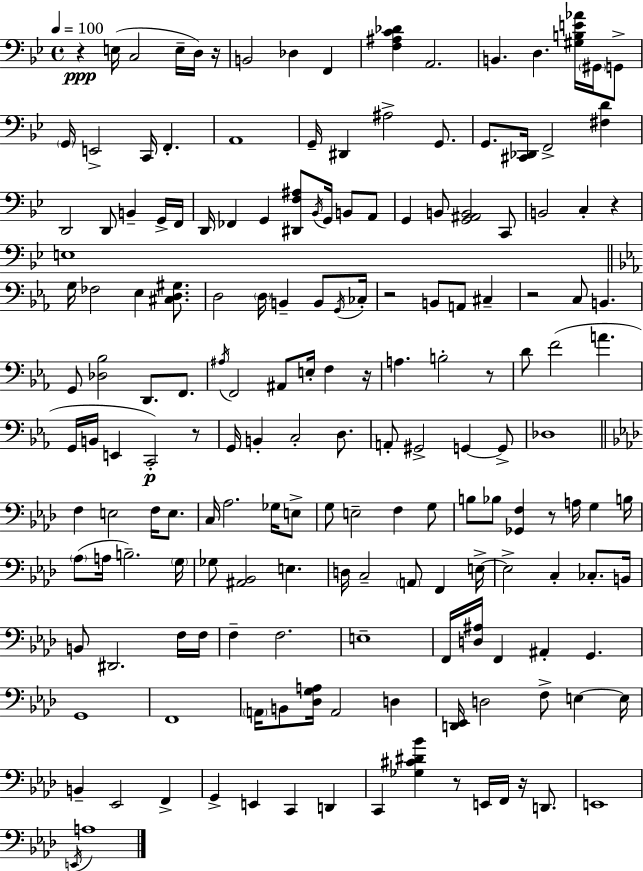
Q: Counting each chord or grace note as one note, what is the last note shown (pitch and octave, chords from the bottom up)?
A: A3